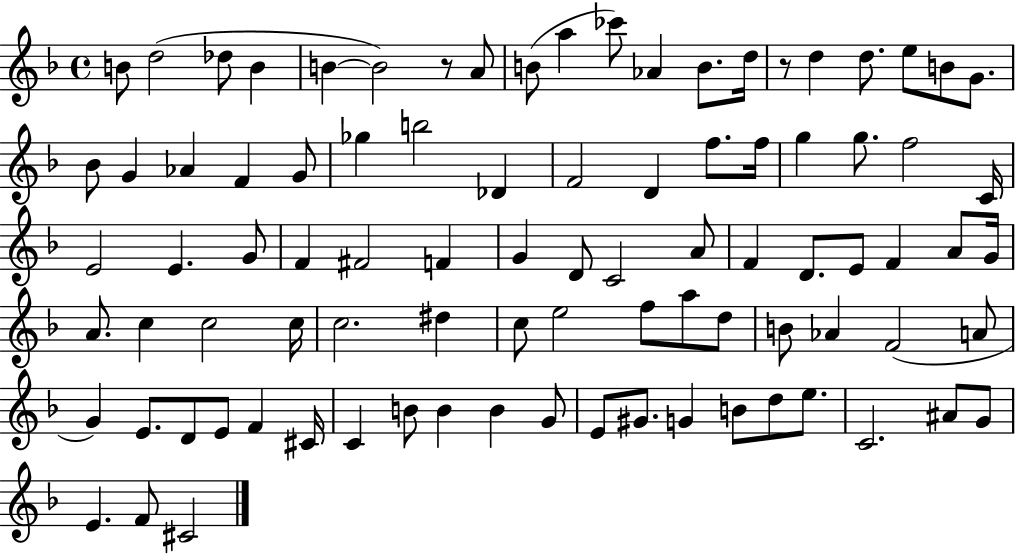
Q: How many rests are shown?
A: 2